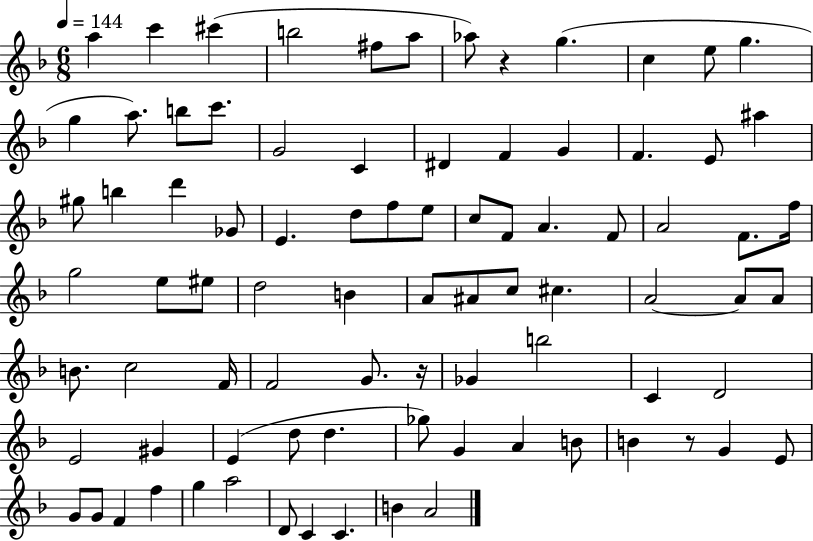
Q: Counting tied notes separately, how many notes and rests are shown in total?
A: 85